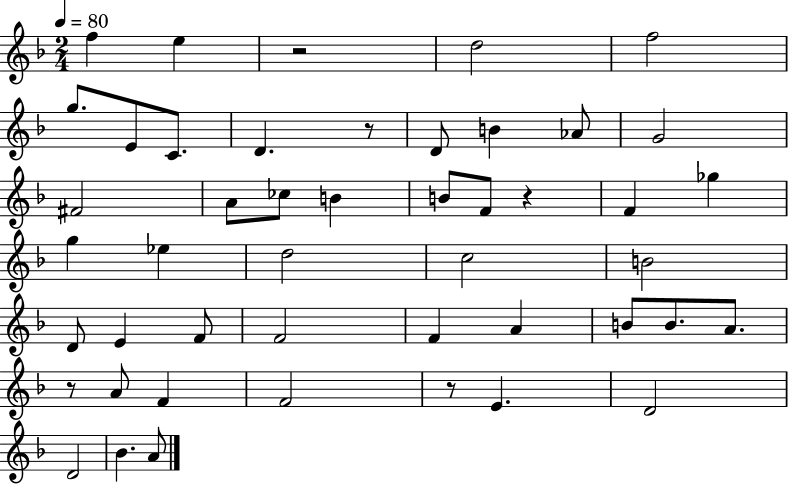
{
  \clef treble
  \numericTimeSignature
  \time 2/4
  \key f \major
  \tempo 4 = 80
  f''4 e''4 | r2 | d''2 | f''2 | \break g''8. e'8 c'8. | d'4. r8 | d'8 b'4 aes'8 | g'2 | \break fis'2 | a'8 ces''8 b'4 | b'8 f'8 r4 | f'4 ges''4 | \break g''4 ees''4 | d''2 | c''2 | b'2 | \break d'8 e'4 f'8 | f'2 | f'4 a'4 | b'8 b'8. a'8. | \break r8 a'8 f'4 | f'2 | r8 e'4. | d'2 | \break d'2 | bes'4. a'8 | \bar "|."
}